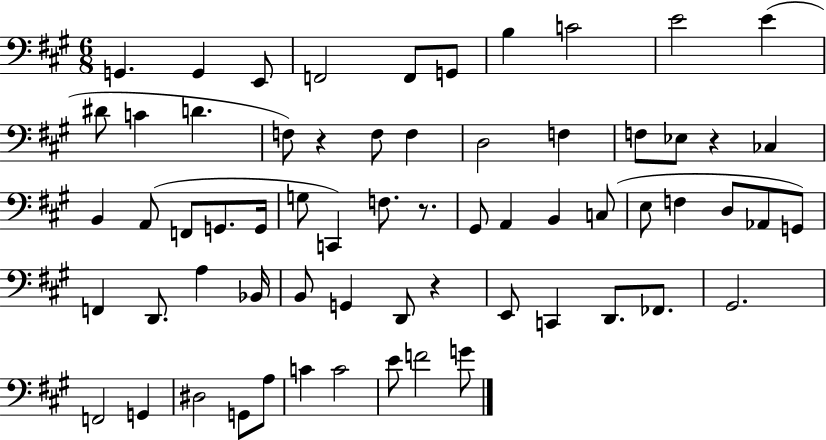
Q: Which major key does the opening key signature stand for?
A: A major